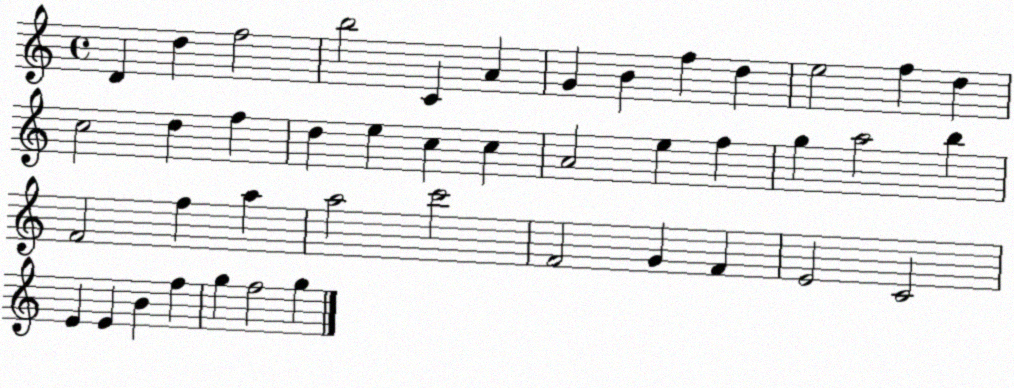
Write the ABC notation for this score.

X:1
T:
M:C
L:1/8
K:C
D2 d2 f4 | b4 C2 A2 | G2 B2 f2 d2 | e4 f2 d2 |
c4 d2 f2 | d2 e2 c2 c2 | A4 e2 f2 | g2 a4 b2 |
F4 f2 a2 | a4 c'4 | F4 G2 F2 | E4 C4 |
E2 E2 B2 f2 | g2 f4 g2 |]